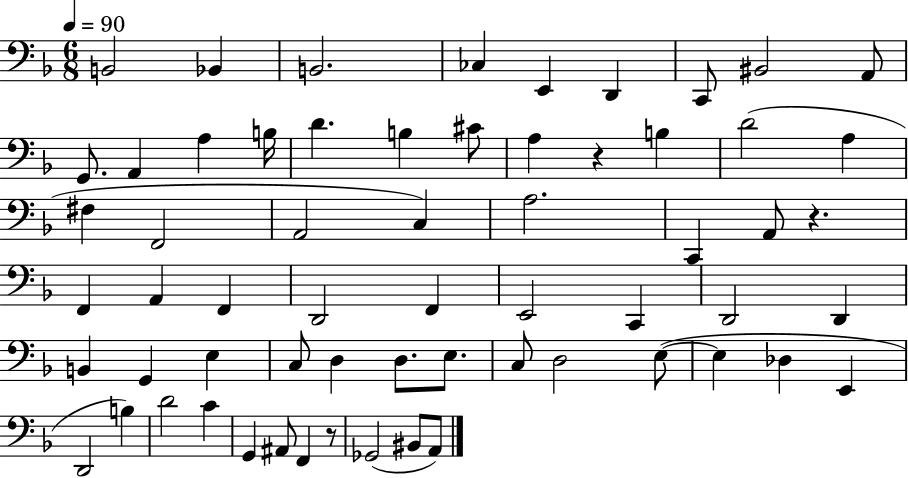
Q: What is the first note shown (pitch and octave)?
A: B2